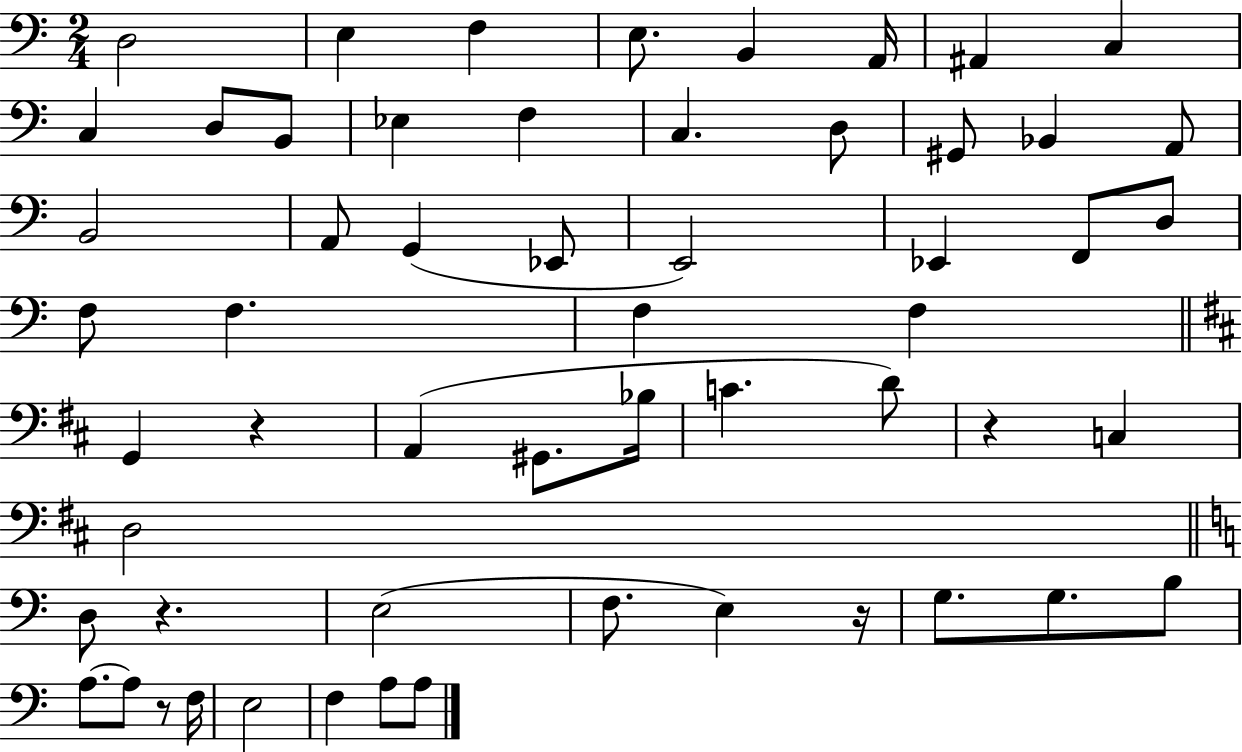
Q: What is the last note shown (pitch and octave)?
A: A3